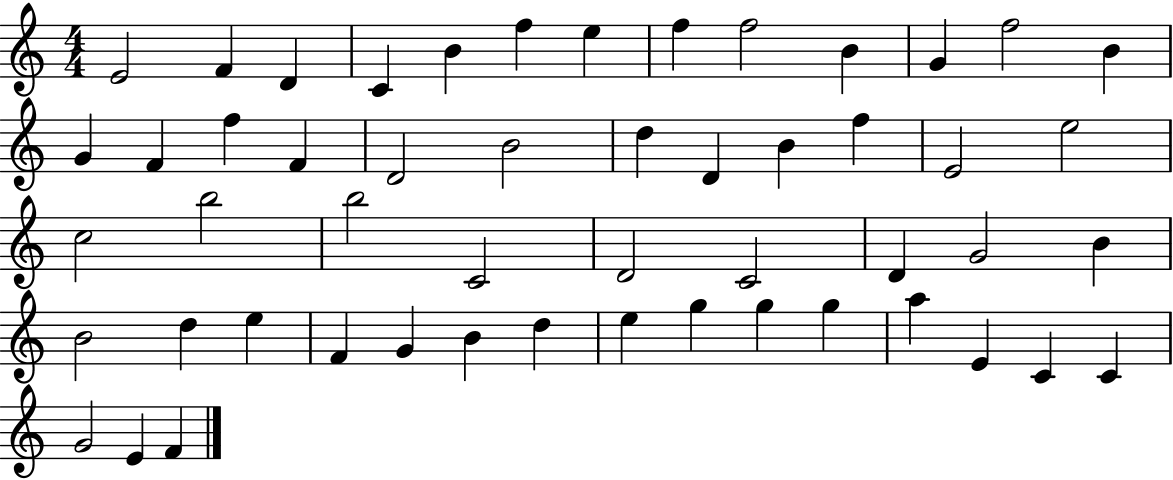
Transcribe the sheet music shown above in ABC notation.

X:1
T:
M:4/4
L:1/8
K:C
E4 F2 D2 | C2 B2 f2 e2 | f2 f4 B2 | G2 f4 B2 |
G2 F2 f2 F2 | D4 B4 | d2 D2 B2 f2 | E4 e4 |
c4 b4 | b4 C4 | D4 C4 | D2 G4 B2 |
B4 d2 e2 | F2 G2 B2 d2 | e2 g2 g2 g2 | a2 E2 C2 C2 |
G4 E2 F2 |]